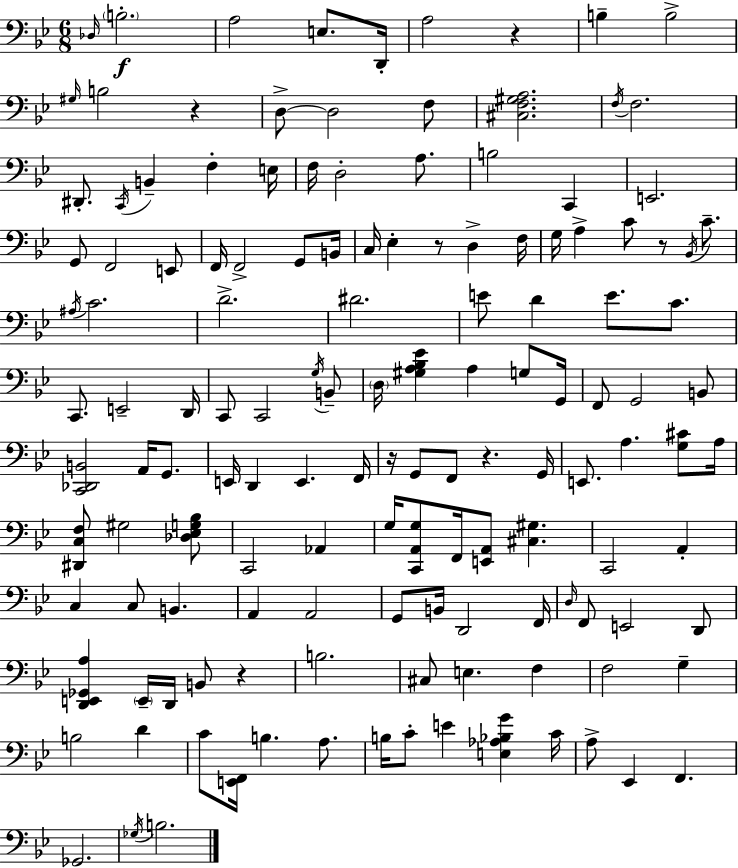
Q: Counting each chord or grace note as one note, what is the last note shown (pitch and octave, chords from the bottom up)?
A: B3